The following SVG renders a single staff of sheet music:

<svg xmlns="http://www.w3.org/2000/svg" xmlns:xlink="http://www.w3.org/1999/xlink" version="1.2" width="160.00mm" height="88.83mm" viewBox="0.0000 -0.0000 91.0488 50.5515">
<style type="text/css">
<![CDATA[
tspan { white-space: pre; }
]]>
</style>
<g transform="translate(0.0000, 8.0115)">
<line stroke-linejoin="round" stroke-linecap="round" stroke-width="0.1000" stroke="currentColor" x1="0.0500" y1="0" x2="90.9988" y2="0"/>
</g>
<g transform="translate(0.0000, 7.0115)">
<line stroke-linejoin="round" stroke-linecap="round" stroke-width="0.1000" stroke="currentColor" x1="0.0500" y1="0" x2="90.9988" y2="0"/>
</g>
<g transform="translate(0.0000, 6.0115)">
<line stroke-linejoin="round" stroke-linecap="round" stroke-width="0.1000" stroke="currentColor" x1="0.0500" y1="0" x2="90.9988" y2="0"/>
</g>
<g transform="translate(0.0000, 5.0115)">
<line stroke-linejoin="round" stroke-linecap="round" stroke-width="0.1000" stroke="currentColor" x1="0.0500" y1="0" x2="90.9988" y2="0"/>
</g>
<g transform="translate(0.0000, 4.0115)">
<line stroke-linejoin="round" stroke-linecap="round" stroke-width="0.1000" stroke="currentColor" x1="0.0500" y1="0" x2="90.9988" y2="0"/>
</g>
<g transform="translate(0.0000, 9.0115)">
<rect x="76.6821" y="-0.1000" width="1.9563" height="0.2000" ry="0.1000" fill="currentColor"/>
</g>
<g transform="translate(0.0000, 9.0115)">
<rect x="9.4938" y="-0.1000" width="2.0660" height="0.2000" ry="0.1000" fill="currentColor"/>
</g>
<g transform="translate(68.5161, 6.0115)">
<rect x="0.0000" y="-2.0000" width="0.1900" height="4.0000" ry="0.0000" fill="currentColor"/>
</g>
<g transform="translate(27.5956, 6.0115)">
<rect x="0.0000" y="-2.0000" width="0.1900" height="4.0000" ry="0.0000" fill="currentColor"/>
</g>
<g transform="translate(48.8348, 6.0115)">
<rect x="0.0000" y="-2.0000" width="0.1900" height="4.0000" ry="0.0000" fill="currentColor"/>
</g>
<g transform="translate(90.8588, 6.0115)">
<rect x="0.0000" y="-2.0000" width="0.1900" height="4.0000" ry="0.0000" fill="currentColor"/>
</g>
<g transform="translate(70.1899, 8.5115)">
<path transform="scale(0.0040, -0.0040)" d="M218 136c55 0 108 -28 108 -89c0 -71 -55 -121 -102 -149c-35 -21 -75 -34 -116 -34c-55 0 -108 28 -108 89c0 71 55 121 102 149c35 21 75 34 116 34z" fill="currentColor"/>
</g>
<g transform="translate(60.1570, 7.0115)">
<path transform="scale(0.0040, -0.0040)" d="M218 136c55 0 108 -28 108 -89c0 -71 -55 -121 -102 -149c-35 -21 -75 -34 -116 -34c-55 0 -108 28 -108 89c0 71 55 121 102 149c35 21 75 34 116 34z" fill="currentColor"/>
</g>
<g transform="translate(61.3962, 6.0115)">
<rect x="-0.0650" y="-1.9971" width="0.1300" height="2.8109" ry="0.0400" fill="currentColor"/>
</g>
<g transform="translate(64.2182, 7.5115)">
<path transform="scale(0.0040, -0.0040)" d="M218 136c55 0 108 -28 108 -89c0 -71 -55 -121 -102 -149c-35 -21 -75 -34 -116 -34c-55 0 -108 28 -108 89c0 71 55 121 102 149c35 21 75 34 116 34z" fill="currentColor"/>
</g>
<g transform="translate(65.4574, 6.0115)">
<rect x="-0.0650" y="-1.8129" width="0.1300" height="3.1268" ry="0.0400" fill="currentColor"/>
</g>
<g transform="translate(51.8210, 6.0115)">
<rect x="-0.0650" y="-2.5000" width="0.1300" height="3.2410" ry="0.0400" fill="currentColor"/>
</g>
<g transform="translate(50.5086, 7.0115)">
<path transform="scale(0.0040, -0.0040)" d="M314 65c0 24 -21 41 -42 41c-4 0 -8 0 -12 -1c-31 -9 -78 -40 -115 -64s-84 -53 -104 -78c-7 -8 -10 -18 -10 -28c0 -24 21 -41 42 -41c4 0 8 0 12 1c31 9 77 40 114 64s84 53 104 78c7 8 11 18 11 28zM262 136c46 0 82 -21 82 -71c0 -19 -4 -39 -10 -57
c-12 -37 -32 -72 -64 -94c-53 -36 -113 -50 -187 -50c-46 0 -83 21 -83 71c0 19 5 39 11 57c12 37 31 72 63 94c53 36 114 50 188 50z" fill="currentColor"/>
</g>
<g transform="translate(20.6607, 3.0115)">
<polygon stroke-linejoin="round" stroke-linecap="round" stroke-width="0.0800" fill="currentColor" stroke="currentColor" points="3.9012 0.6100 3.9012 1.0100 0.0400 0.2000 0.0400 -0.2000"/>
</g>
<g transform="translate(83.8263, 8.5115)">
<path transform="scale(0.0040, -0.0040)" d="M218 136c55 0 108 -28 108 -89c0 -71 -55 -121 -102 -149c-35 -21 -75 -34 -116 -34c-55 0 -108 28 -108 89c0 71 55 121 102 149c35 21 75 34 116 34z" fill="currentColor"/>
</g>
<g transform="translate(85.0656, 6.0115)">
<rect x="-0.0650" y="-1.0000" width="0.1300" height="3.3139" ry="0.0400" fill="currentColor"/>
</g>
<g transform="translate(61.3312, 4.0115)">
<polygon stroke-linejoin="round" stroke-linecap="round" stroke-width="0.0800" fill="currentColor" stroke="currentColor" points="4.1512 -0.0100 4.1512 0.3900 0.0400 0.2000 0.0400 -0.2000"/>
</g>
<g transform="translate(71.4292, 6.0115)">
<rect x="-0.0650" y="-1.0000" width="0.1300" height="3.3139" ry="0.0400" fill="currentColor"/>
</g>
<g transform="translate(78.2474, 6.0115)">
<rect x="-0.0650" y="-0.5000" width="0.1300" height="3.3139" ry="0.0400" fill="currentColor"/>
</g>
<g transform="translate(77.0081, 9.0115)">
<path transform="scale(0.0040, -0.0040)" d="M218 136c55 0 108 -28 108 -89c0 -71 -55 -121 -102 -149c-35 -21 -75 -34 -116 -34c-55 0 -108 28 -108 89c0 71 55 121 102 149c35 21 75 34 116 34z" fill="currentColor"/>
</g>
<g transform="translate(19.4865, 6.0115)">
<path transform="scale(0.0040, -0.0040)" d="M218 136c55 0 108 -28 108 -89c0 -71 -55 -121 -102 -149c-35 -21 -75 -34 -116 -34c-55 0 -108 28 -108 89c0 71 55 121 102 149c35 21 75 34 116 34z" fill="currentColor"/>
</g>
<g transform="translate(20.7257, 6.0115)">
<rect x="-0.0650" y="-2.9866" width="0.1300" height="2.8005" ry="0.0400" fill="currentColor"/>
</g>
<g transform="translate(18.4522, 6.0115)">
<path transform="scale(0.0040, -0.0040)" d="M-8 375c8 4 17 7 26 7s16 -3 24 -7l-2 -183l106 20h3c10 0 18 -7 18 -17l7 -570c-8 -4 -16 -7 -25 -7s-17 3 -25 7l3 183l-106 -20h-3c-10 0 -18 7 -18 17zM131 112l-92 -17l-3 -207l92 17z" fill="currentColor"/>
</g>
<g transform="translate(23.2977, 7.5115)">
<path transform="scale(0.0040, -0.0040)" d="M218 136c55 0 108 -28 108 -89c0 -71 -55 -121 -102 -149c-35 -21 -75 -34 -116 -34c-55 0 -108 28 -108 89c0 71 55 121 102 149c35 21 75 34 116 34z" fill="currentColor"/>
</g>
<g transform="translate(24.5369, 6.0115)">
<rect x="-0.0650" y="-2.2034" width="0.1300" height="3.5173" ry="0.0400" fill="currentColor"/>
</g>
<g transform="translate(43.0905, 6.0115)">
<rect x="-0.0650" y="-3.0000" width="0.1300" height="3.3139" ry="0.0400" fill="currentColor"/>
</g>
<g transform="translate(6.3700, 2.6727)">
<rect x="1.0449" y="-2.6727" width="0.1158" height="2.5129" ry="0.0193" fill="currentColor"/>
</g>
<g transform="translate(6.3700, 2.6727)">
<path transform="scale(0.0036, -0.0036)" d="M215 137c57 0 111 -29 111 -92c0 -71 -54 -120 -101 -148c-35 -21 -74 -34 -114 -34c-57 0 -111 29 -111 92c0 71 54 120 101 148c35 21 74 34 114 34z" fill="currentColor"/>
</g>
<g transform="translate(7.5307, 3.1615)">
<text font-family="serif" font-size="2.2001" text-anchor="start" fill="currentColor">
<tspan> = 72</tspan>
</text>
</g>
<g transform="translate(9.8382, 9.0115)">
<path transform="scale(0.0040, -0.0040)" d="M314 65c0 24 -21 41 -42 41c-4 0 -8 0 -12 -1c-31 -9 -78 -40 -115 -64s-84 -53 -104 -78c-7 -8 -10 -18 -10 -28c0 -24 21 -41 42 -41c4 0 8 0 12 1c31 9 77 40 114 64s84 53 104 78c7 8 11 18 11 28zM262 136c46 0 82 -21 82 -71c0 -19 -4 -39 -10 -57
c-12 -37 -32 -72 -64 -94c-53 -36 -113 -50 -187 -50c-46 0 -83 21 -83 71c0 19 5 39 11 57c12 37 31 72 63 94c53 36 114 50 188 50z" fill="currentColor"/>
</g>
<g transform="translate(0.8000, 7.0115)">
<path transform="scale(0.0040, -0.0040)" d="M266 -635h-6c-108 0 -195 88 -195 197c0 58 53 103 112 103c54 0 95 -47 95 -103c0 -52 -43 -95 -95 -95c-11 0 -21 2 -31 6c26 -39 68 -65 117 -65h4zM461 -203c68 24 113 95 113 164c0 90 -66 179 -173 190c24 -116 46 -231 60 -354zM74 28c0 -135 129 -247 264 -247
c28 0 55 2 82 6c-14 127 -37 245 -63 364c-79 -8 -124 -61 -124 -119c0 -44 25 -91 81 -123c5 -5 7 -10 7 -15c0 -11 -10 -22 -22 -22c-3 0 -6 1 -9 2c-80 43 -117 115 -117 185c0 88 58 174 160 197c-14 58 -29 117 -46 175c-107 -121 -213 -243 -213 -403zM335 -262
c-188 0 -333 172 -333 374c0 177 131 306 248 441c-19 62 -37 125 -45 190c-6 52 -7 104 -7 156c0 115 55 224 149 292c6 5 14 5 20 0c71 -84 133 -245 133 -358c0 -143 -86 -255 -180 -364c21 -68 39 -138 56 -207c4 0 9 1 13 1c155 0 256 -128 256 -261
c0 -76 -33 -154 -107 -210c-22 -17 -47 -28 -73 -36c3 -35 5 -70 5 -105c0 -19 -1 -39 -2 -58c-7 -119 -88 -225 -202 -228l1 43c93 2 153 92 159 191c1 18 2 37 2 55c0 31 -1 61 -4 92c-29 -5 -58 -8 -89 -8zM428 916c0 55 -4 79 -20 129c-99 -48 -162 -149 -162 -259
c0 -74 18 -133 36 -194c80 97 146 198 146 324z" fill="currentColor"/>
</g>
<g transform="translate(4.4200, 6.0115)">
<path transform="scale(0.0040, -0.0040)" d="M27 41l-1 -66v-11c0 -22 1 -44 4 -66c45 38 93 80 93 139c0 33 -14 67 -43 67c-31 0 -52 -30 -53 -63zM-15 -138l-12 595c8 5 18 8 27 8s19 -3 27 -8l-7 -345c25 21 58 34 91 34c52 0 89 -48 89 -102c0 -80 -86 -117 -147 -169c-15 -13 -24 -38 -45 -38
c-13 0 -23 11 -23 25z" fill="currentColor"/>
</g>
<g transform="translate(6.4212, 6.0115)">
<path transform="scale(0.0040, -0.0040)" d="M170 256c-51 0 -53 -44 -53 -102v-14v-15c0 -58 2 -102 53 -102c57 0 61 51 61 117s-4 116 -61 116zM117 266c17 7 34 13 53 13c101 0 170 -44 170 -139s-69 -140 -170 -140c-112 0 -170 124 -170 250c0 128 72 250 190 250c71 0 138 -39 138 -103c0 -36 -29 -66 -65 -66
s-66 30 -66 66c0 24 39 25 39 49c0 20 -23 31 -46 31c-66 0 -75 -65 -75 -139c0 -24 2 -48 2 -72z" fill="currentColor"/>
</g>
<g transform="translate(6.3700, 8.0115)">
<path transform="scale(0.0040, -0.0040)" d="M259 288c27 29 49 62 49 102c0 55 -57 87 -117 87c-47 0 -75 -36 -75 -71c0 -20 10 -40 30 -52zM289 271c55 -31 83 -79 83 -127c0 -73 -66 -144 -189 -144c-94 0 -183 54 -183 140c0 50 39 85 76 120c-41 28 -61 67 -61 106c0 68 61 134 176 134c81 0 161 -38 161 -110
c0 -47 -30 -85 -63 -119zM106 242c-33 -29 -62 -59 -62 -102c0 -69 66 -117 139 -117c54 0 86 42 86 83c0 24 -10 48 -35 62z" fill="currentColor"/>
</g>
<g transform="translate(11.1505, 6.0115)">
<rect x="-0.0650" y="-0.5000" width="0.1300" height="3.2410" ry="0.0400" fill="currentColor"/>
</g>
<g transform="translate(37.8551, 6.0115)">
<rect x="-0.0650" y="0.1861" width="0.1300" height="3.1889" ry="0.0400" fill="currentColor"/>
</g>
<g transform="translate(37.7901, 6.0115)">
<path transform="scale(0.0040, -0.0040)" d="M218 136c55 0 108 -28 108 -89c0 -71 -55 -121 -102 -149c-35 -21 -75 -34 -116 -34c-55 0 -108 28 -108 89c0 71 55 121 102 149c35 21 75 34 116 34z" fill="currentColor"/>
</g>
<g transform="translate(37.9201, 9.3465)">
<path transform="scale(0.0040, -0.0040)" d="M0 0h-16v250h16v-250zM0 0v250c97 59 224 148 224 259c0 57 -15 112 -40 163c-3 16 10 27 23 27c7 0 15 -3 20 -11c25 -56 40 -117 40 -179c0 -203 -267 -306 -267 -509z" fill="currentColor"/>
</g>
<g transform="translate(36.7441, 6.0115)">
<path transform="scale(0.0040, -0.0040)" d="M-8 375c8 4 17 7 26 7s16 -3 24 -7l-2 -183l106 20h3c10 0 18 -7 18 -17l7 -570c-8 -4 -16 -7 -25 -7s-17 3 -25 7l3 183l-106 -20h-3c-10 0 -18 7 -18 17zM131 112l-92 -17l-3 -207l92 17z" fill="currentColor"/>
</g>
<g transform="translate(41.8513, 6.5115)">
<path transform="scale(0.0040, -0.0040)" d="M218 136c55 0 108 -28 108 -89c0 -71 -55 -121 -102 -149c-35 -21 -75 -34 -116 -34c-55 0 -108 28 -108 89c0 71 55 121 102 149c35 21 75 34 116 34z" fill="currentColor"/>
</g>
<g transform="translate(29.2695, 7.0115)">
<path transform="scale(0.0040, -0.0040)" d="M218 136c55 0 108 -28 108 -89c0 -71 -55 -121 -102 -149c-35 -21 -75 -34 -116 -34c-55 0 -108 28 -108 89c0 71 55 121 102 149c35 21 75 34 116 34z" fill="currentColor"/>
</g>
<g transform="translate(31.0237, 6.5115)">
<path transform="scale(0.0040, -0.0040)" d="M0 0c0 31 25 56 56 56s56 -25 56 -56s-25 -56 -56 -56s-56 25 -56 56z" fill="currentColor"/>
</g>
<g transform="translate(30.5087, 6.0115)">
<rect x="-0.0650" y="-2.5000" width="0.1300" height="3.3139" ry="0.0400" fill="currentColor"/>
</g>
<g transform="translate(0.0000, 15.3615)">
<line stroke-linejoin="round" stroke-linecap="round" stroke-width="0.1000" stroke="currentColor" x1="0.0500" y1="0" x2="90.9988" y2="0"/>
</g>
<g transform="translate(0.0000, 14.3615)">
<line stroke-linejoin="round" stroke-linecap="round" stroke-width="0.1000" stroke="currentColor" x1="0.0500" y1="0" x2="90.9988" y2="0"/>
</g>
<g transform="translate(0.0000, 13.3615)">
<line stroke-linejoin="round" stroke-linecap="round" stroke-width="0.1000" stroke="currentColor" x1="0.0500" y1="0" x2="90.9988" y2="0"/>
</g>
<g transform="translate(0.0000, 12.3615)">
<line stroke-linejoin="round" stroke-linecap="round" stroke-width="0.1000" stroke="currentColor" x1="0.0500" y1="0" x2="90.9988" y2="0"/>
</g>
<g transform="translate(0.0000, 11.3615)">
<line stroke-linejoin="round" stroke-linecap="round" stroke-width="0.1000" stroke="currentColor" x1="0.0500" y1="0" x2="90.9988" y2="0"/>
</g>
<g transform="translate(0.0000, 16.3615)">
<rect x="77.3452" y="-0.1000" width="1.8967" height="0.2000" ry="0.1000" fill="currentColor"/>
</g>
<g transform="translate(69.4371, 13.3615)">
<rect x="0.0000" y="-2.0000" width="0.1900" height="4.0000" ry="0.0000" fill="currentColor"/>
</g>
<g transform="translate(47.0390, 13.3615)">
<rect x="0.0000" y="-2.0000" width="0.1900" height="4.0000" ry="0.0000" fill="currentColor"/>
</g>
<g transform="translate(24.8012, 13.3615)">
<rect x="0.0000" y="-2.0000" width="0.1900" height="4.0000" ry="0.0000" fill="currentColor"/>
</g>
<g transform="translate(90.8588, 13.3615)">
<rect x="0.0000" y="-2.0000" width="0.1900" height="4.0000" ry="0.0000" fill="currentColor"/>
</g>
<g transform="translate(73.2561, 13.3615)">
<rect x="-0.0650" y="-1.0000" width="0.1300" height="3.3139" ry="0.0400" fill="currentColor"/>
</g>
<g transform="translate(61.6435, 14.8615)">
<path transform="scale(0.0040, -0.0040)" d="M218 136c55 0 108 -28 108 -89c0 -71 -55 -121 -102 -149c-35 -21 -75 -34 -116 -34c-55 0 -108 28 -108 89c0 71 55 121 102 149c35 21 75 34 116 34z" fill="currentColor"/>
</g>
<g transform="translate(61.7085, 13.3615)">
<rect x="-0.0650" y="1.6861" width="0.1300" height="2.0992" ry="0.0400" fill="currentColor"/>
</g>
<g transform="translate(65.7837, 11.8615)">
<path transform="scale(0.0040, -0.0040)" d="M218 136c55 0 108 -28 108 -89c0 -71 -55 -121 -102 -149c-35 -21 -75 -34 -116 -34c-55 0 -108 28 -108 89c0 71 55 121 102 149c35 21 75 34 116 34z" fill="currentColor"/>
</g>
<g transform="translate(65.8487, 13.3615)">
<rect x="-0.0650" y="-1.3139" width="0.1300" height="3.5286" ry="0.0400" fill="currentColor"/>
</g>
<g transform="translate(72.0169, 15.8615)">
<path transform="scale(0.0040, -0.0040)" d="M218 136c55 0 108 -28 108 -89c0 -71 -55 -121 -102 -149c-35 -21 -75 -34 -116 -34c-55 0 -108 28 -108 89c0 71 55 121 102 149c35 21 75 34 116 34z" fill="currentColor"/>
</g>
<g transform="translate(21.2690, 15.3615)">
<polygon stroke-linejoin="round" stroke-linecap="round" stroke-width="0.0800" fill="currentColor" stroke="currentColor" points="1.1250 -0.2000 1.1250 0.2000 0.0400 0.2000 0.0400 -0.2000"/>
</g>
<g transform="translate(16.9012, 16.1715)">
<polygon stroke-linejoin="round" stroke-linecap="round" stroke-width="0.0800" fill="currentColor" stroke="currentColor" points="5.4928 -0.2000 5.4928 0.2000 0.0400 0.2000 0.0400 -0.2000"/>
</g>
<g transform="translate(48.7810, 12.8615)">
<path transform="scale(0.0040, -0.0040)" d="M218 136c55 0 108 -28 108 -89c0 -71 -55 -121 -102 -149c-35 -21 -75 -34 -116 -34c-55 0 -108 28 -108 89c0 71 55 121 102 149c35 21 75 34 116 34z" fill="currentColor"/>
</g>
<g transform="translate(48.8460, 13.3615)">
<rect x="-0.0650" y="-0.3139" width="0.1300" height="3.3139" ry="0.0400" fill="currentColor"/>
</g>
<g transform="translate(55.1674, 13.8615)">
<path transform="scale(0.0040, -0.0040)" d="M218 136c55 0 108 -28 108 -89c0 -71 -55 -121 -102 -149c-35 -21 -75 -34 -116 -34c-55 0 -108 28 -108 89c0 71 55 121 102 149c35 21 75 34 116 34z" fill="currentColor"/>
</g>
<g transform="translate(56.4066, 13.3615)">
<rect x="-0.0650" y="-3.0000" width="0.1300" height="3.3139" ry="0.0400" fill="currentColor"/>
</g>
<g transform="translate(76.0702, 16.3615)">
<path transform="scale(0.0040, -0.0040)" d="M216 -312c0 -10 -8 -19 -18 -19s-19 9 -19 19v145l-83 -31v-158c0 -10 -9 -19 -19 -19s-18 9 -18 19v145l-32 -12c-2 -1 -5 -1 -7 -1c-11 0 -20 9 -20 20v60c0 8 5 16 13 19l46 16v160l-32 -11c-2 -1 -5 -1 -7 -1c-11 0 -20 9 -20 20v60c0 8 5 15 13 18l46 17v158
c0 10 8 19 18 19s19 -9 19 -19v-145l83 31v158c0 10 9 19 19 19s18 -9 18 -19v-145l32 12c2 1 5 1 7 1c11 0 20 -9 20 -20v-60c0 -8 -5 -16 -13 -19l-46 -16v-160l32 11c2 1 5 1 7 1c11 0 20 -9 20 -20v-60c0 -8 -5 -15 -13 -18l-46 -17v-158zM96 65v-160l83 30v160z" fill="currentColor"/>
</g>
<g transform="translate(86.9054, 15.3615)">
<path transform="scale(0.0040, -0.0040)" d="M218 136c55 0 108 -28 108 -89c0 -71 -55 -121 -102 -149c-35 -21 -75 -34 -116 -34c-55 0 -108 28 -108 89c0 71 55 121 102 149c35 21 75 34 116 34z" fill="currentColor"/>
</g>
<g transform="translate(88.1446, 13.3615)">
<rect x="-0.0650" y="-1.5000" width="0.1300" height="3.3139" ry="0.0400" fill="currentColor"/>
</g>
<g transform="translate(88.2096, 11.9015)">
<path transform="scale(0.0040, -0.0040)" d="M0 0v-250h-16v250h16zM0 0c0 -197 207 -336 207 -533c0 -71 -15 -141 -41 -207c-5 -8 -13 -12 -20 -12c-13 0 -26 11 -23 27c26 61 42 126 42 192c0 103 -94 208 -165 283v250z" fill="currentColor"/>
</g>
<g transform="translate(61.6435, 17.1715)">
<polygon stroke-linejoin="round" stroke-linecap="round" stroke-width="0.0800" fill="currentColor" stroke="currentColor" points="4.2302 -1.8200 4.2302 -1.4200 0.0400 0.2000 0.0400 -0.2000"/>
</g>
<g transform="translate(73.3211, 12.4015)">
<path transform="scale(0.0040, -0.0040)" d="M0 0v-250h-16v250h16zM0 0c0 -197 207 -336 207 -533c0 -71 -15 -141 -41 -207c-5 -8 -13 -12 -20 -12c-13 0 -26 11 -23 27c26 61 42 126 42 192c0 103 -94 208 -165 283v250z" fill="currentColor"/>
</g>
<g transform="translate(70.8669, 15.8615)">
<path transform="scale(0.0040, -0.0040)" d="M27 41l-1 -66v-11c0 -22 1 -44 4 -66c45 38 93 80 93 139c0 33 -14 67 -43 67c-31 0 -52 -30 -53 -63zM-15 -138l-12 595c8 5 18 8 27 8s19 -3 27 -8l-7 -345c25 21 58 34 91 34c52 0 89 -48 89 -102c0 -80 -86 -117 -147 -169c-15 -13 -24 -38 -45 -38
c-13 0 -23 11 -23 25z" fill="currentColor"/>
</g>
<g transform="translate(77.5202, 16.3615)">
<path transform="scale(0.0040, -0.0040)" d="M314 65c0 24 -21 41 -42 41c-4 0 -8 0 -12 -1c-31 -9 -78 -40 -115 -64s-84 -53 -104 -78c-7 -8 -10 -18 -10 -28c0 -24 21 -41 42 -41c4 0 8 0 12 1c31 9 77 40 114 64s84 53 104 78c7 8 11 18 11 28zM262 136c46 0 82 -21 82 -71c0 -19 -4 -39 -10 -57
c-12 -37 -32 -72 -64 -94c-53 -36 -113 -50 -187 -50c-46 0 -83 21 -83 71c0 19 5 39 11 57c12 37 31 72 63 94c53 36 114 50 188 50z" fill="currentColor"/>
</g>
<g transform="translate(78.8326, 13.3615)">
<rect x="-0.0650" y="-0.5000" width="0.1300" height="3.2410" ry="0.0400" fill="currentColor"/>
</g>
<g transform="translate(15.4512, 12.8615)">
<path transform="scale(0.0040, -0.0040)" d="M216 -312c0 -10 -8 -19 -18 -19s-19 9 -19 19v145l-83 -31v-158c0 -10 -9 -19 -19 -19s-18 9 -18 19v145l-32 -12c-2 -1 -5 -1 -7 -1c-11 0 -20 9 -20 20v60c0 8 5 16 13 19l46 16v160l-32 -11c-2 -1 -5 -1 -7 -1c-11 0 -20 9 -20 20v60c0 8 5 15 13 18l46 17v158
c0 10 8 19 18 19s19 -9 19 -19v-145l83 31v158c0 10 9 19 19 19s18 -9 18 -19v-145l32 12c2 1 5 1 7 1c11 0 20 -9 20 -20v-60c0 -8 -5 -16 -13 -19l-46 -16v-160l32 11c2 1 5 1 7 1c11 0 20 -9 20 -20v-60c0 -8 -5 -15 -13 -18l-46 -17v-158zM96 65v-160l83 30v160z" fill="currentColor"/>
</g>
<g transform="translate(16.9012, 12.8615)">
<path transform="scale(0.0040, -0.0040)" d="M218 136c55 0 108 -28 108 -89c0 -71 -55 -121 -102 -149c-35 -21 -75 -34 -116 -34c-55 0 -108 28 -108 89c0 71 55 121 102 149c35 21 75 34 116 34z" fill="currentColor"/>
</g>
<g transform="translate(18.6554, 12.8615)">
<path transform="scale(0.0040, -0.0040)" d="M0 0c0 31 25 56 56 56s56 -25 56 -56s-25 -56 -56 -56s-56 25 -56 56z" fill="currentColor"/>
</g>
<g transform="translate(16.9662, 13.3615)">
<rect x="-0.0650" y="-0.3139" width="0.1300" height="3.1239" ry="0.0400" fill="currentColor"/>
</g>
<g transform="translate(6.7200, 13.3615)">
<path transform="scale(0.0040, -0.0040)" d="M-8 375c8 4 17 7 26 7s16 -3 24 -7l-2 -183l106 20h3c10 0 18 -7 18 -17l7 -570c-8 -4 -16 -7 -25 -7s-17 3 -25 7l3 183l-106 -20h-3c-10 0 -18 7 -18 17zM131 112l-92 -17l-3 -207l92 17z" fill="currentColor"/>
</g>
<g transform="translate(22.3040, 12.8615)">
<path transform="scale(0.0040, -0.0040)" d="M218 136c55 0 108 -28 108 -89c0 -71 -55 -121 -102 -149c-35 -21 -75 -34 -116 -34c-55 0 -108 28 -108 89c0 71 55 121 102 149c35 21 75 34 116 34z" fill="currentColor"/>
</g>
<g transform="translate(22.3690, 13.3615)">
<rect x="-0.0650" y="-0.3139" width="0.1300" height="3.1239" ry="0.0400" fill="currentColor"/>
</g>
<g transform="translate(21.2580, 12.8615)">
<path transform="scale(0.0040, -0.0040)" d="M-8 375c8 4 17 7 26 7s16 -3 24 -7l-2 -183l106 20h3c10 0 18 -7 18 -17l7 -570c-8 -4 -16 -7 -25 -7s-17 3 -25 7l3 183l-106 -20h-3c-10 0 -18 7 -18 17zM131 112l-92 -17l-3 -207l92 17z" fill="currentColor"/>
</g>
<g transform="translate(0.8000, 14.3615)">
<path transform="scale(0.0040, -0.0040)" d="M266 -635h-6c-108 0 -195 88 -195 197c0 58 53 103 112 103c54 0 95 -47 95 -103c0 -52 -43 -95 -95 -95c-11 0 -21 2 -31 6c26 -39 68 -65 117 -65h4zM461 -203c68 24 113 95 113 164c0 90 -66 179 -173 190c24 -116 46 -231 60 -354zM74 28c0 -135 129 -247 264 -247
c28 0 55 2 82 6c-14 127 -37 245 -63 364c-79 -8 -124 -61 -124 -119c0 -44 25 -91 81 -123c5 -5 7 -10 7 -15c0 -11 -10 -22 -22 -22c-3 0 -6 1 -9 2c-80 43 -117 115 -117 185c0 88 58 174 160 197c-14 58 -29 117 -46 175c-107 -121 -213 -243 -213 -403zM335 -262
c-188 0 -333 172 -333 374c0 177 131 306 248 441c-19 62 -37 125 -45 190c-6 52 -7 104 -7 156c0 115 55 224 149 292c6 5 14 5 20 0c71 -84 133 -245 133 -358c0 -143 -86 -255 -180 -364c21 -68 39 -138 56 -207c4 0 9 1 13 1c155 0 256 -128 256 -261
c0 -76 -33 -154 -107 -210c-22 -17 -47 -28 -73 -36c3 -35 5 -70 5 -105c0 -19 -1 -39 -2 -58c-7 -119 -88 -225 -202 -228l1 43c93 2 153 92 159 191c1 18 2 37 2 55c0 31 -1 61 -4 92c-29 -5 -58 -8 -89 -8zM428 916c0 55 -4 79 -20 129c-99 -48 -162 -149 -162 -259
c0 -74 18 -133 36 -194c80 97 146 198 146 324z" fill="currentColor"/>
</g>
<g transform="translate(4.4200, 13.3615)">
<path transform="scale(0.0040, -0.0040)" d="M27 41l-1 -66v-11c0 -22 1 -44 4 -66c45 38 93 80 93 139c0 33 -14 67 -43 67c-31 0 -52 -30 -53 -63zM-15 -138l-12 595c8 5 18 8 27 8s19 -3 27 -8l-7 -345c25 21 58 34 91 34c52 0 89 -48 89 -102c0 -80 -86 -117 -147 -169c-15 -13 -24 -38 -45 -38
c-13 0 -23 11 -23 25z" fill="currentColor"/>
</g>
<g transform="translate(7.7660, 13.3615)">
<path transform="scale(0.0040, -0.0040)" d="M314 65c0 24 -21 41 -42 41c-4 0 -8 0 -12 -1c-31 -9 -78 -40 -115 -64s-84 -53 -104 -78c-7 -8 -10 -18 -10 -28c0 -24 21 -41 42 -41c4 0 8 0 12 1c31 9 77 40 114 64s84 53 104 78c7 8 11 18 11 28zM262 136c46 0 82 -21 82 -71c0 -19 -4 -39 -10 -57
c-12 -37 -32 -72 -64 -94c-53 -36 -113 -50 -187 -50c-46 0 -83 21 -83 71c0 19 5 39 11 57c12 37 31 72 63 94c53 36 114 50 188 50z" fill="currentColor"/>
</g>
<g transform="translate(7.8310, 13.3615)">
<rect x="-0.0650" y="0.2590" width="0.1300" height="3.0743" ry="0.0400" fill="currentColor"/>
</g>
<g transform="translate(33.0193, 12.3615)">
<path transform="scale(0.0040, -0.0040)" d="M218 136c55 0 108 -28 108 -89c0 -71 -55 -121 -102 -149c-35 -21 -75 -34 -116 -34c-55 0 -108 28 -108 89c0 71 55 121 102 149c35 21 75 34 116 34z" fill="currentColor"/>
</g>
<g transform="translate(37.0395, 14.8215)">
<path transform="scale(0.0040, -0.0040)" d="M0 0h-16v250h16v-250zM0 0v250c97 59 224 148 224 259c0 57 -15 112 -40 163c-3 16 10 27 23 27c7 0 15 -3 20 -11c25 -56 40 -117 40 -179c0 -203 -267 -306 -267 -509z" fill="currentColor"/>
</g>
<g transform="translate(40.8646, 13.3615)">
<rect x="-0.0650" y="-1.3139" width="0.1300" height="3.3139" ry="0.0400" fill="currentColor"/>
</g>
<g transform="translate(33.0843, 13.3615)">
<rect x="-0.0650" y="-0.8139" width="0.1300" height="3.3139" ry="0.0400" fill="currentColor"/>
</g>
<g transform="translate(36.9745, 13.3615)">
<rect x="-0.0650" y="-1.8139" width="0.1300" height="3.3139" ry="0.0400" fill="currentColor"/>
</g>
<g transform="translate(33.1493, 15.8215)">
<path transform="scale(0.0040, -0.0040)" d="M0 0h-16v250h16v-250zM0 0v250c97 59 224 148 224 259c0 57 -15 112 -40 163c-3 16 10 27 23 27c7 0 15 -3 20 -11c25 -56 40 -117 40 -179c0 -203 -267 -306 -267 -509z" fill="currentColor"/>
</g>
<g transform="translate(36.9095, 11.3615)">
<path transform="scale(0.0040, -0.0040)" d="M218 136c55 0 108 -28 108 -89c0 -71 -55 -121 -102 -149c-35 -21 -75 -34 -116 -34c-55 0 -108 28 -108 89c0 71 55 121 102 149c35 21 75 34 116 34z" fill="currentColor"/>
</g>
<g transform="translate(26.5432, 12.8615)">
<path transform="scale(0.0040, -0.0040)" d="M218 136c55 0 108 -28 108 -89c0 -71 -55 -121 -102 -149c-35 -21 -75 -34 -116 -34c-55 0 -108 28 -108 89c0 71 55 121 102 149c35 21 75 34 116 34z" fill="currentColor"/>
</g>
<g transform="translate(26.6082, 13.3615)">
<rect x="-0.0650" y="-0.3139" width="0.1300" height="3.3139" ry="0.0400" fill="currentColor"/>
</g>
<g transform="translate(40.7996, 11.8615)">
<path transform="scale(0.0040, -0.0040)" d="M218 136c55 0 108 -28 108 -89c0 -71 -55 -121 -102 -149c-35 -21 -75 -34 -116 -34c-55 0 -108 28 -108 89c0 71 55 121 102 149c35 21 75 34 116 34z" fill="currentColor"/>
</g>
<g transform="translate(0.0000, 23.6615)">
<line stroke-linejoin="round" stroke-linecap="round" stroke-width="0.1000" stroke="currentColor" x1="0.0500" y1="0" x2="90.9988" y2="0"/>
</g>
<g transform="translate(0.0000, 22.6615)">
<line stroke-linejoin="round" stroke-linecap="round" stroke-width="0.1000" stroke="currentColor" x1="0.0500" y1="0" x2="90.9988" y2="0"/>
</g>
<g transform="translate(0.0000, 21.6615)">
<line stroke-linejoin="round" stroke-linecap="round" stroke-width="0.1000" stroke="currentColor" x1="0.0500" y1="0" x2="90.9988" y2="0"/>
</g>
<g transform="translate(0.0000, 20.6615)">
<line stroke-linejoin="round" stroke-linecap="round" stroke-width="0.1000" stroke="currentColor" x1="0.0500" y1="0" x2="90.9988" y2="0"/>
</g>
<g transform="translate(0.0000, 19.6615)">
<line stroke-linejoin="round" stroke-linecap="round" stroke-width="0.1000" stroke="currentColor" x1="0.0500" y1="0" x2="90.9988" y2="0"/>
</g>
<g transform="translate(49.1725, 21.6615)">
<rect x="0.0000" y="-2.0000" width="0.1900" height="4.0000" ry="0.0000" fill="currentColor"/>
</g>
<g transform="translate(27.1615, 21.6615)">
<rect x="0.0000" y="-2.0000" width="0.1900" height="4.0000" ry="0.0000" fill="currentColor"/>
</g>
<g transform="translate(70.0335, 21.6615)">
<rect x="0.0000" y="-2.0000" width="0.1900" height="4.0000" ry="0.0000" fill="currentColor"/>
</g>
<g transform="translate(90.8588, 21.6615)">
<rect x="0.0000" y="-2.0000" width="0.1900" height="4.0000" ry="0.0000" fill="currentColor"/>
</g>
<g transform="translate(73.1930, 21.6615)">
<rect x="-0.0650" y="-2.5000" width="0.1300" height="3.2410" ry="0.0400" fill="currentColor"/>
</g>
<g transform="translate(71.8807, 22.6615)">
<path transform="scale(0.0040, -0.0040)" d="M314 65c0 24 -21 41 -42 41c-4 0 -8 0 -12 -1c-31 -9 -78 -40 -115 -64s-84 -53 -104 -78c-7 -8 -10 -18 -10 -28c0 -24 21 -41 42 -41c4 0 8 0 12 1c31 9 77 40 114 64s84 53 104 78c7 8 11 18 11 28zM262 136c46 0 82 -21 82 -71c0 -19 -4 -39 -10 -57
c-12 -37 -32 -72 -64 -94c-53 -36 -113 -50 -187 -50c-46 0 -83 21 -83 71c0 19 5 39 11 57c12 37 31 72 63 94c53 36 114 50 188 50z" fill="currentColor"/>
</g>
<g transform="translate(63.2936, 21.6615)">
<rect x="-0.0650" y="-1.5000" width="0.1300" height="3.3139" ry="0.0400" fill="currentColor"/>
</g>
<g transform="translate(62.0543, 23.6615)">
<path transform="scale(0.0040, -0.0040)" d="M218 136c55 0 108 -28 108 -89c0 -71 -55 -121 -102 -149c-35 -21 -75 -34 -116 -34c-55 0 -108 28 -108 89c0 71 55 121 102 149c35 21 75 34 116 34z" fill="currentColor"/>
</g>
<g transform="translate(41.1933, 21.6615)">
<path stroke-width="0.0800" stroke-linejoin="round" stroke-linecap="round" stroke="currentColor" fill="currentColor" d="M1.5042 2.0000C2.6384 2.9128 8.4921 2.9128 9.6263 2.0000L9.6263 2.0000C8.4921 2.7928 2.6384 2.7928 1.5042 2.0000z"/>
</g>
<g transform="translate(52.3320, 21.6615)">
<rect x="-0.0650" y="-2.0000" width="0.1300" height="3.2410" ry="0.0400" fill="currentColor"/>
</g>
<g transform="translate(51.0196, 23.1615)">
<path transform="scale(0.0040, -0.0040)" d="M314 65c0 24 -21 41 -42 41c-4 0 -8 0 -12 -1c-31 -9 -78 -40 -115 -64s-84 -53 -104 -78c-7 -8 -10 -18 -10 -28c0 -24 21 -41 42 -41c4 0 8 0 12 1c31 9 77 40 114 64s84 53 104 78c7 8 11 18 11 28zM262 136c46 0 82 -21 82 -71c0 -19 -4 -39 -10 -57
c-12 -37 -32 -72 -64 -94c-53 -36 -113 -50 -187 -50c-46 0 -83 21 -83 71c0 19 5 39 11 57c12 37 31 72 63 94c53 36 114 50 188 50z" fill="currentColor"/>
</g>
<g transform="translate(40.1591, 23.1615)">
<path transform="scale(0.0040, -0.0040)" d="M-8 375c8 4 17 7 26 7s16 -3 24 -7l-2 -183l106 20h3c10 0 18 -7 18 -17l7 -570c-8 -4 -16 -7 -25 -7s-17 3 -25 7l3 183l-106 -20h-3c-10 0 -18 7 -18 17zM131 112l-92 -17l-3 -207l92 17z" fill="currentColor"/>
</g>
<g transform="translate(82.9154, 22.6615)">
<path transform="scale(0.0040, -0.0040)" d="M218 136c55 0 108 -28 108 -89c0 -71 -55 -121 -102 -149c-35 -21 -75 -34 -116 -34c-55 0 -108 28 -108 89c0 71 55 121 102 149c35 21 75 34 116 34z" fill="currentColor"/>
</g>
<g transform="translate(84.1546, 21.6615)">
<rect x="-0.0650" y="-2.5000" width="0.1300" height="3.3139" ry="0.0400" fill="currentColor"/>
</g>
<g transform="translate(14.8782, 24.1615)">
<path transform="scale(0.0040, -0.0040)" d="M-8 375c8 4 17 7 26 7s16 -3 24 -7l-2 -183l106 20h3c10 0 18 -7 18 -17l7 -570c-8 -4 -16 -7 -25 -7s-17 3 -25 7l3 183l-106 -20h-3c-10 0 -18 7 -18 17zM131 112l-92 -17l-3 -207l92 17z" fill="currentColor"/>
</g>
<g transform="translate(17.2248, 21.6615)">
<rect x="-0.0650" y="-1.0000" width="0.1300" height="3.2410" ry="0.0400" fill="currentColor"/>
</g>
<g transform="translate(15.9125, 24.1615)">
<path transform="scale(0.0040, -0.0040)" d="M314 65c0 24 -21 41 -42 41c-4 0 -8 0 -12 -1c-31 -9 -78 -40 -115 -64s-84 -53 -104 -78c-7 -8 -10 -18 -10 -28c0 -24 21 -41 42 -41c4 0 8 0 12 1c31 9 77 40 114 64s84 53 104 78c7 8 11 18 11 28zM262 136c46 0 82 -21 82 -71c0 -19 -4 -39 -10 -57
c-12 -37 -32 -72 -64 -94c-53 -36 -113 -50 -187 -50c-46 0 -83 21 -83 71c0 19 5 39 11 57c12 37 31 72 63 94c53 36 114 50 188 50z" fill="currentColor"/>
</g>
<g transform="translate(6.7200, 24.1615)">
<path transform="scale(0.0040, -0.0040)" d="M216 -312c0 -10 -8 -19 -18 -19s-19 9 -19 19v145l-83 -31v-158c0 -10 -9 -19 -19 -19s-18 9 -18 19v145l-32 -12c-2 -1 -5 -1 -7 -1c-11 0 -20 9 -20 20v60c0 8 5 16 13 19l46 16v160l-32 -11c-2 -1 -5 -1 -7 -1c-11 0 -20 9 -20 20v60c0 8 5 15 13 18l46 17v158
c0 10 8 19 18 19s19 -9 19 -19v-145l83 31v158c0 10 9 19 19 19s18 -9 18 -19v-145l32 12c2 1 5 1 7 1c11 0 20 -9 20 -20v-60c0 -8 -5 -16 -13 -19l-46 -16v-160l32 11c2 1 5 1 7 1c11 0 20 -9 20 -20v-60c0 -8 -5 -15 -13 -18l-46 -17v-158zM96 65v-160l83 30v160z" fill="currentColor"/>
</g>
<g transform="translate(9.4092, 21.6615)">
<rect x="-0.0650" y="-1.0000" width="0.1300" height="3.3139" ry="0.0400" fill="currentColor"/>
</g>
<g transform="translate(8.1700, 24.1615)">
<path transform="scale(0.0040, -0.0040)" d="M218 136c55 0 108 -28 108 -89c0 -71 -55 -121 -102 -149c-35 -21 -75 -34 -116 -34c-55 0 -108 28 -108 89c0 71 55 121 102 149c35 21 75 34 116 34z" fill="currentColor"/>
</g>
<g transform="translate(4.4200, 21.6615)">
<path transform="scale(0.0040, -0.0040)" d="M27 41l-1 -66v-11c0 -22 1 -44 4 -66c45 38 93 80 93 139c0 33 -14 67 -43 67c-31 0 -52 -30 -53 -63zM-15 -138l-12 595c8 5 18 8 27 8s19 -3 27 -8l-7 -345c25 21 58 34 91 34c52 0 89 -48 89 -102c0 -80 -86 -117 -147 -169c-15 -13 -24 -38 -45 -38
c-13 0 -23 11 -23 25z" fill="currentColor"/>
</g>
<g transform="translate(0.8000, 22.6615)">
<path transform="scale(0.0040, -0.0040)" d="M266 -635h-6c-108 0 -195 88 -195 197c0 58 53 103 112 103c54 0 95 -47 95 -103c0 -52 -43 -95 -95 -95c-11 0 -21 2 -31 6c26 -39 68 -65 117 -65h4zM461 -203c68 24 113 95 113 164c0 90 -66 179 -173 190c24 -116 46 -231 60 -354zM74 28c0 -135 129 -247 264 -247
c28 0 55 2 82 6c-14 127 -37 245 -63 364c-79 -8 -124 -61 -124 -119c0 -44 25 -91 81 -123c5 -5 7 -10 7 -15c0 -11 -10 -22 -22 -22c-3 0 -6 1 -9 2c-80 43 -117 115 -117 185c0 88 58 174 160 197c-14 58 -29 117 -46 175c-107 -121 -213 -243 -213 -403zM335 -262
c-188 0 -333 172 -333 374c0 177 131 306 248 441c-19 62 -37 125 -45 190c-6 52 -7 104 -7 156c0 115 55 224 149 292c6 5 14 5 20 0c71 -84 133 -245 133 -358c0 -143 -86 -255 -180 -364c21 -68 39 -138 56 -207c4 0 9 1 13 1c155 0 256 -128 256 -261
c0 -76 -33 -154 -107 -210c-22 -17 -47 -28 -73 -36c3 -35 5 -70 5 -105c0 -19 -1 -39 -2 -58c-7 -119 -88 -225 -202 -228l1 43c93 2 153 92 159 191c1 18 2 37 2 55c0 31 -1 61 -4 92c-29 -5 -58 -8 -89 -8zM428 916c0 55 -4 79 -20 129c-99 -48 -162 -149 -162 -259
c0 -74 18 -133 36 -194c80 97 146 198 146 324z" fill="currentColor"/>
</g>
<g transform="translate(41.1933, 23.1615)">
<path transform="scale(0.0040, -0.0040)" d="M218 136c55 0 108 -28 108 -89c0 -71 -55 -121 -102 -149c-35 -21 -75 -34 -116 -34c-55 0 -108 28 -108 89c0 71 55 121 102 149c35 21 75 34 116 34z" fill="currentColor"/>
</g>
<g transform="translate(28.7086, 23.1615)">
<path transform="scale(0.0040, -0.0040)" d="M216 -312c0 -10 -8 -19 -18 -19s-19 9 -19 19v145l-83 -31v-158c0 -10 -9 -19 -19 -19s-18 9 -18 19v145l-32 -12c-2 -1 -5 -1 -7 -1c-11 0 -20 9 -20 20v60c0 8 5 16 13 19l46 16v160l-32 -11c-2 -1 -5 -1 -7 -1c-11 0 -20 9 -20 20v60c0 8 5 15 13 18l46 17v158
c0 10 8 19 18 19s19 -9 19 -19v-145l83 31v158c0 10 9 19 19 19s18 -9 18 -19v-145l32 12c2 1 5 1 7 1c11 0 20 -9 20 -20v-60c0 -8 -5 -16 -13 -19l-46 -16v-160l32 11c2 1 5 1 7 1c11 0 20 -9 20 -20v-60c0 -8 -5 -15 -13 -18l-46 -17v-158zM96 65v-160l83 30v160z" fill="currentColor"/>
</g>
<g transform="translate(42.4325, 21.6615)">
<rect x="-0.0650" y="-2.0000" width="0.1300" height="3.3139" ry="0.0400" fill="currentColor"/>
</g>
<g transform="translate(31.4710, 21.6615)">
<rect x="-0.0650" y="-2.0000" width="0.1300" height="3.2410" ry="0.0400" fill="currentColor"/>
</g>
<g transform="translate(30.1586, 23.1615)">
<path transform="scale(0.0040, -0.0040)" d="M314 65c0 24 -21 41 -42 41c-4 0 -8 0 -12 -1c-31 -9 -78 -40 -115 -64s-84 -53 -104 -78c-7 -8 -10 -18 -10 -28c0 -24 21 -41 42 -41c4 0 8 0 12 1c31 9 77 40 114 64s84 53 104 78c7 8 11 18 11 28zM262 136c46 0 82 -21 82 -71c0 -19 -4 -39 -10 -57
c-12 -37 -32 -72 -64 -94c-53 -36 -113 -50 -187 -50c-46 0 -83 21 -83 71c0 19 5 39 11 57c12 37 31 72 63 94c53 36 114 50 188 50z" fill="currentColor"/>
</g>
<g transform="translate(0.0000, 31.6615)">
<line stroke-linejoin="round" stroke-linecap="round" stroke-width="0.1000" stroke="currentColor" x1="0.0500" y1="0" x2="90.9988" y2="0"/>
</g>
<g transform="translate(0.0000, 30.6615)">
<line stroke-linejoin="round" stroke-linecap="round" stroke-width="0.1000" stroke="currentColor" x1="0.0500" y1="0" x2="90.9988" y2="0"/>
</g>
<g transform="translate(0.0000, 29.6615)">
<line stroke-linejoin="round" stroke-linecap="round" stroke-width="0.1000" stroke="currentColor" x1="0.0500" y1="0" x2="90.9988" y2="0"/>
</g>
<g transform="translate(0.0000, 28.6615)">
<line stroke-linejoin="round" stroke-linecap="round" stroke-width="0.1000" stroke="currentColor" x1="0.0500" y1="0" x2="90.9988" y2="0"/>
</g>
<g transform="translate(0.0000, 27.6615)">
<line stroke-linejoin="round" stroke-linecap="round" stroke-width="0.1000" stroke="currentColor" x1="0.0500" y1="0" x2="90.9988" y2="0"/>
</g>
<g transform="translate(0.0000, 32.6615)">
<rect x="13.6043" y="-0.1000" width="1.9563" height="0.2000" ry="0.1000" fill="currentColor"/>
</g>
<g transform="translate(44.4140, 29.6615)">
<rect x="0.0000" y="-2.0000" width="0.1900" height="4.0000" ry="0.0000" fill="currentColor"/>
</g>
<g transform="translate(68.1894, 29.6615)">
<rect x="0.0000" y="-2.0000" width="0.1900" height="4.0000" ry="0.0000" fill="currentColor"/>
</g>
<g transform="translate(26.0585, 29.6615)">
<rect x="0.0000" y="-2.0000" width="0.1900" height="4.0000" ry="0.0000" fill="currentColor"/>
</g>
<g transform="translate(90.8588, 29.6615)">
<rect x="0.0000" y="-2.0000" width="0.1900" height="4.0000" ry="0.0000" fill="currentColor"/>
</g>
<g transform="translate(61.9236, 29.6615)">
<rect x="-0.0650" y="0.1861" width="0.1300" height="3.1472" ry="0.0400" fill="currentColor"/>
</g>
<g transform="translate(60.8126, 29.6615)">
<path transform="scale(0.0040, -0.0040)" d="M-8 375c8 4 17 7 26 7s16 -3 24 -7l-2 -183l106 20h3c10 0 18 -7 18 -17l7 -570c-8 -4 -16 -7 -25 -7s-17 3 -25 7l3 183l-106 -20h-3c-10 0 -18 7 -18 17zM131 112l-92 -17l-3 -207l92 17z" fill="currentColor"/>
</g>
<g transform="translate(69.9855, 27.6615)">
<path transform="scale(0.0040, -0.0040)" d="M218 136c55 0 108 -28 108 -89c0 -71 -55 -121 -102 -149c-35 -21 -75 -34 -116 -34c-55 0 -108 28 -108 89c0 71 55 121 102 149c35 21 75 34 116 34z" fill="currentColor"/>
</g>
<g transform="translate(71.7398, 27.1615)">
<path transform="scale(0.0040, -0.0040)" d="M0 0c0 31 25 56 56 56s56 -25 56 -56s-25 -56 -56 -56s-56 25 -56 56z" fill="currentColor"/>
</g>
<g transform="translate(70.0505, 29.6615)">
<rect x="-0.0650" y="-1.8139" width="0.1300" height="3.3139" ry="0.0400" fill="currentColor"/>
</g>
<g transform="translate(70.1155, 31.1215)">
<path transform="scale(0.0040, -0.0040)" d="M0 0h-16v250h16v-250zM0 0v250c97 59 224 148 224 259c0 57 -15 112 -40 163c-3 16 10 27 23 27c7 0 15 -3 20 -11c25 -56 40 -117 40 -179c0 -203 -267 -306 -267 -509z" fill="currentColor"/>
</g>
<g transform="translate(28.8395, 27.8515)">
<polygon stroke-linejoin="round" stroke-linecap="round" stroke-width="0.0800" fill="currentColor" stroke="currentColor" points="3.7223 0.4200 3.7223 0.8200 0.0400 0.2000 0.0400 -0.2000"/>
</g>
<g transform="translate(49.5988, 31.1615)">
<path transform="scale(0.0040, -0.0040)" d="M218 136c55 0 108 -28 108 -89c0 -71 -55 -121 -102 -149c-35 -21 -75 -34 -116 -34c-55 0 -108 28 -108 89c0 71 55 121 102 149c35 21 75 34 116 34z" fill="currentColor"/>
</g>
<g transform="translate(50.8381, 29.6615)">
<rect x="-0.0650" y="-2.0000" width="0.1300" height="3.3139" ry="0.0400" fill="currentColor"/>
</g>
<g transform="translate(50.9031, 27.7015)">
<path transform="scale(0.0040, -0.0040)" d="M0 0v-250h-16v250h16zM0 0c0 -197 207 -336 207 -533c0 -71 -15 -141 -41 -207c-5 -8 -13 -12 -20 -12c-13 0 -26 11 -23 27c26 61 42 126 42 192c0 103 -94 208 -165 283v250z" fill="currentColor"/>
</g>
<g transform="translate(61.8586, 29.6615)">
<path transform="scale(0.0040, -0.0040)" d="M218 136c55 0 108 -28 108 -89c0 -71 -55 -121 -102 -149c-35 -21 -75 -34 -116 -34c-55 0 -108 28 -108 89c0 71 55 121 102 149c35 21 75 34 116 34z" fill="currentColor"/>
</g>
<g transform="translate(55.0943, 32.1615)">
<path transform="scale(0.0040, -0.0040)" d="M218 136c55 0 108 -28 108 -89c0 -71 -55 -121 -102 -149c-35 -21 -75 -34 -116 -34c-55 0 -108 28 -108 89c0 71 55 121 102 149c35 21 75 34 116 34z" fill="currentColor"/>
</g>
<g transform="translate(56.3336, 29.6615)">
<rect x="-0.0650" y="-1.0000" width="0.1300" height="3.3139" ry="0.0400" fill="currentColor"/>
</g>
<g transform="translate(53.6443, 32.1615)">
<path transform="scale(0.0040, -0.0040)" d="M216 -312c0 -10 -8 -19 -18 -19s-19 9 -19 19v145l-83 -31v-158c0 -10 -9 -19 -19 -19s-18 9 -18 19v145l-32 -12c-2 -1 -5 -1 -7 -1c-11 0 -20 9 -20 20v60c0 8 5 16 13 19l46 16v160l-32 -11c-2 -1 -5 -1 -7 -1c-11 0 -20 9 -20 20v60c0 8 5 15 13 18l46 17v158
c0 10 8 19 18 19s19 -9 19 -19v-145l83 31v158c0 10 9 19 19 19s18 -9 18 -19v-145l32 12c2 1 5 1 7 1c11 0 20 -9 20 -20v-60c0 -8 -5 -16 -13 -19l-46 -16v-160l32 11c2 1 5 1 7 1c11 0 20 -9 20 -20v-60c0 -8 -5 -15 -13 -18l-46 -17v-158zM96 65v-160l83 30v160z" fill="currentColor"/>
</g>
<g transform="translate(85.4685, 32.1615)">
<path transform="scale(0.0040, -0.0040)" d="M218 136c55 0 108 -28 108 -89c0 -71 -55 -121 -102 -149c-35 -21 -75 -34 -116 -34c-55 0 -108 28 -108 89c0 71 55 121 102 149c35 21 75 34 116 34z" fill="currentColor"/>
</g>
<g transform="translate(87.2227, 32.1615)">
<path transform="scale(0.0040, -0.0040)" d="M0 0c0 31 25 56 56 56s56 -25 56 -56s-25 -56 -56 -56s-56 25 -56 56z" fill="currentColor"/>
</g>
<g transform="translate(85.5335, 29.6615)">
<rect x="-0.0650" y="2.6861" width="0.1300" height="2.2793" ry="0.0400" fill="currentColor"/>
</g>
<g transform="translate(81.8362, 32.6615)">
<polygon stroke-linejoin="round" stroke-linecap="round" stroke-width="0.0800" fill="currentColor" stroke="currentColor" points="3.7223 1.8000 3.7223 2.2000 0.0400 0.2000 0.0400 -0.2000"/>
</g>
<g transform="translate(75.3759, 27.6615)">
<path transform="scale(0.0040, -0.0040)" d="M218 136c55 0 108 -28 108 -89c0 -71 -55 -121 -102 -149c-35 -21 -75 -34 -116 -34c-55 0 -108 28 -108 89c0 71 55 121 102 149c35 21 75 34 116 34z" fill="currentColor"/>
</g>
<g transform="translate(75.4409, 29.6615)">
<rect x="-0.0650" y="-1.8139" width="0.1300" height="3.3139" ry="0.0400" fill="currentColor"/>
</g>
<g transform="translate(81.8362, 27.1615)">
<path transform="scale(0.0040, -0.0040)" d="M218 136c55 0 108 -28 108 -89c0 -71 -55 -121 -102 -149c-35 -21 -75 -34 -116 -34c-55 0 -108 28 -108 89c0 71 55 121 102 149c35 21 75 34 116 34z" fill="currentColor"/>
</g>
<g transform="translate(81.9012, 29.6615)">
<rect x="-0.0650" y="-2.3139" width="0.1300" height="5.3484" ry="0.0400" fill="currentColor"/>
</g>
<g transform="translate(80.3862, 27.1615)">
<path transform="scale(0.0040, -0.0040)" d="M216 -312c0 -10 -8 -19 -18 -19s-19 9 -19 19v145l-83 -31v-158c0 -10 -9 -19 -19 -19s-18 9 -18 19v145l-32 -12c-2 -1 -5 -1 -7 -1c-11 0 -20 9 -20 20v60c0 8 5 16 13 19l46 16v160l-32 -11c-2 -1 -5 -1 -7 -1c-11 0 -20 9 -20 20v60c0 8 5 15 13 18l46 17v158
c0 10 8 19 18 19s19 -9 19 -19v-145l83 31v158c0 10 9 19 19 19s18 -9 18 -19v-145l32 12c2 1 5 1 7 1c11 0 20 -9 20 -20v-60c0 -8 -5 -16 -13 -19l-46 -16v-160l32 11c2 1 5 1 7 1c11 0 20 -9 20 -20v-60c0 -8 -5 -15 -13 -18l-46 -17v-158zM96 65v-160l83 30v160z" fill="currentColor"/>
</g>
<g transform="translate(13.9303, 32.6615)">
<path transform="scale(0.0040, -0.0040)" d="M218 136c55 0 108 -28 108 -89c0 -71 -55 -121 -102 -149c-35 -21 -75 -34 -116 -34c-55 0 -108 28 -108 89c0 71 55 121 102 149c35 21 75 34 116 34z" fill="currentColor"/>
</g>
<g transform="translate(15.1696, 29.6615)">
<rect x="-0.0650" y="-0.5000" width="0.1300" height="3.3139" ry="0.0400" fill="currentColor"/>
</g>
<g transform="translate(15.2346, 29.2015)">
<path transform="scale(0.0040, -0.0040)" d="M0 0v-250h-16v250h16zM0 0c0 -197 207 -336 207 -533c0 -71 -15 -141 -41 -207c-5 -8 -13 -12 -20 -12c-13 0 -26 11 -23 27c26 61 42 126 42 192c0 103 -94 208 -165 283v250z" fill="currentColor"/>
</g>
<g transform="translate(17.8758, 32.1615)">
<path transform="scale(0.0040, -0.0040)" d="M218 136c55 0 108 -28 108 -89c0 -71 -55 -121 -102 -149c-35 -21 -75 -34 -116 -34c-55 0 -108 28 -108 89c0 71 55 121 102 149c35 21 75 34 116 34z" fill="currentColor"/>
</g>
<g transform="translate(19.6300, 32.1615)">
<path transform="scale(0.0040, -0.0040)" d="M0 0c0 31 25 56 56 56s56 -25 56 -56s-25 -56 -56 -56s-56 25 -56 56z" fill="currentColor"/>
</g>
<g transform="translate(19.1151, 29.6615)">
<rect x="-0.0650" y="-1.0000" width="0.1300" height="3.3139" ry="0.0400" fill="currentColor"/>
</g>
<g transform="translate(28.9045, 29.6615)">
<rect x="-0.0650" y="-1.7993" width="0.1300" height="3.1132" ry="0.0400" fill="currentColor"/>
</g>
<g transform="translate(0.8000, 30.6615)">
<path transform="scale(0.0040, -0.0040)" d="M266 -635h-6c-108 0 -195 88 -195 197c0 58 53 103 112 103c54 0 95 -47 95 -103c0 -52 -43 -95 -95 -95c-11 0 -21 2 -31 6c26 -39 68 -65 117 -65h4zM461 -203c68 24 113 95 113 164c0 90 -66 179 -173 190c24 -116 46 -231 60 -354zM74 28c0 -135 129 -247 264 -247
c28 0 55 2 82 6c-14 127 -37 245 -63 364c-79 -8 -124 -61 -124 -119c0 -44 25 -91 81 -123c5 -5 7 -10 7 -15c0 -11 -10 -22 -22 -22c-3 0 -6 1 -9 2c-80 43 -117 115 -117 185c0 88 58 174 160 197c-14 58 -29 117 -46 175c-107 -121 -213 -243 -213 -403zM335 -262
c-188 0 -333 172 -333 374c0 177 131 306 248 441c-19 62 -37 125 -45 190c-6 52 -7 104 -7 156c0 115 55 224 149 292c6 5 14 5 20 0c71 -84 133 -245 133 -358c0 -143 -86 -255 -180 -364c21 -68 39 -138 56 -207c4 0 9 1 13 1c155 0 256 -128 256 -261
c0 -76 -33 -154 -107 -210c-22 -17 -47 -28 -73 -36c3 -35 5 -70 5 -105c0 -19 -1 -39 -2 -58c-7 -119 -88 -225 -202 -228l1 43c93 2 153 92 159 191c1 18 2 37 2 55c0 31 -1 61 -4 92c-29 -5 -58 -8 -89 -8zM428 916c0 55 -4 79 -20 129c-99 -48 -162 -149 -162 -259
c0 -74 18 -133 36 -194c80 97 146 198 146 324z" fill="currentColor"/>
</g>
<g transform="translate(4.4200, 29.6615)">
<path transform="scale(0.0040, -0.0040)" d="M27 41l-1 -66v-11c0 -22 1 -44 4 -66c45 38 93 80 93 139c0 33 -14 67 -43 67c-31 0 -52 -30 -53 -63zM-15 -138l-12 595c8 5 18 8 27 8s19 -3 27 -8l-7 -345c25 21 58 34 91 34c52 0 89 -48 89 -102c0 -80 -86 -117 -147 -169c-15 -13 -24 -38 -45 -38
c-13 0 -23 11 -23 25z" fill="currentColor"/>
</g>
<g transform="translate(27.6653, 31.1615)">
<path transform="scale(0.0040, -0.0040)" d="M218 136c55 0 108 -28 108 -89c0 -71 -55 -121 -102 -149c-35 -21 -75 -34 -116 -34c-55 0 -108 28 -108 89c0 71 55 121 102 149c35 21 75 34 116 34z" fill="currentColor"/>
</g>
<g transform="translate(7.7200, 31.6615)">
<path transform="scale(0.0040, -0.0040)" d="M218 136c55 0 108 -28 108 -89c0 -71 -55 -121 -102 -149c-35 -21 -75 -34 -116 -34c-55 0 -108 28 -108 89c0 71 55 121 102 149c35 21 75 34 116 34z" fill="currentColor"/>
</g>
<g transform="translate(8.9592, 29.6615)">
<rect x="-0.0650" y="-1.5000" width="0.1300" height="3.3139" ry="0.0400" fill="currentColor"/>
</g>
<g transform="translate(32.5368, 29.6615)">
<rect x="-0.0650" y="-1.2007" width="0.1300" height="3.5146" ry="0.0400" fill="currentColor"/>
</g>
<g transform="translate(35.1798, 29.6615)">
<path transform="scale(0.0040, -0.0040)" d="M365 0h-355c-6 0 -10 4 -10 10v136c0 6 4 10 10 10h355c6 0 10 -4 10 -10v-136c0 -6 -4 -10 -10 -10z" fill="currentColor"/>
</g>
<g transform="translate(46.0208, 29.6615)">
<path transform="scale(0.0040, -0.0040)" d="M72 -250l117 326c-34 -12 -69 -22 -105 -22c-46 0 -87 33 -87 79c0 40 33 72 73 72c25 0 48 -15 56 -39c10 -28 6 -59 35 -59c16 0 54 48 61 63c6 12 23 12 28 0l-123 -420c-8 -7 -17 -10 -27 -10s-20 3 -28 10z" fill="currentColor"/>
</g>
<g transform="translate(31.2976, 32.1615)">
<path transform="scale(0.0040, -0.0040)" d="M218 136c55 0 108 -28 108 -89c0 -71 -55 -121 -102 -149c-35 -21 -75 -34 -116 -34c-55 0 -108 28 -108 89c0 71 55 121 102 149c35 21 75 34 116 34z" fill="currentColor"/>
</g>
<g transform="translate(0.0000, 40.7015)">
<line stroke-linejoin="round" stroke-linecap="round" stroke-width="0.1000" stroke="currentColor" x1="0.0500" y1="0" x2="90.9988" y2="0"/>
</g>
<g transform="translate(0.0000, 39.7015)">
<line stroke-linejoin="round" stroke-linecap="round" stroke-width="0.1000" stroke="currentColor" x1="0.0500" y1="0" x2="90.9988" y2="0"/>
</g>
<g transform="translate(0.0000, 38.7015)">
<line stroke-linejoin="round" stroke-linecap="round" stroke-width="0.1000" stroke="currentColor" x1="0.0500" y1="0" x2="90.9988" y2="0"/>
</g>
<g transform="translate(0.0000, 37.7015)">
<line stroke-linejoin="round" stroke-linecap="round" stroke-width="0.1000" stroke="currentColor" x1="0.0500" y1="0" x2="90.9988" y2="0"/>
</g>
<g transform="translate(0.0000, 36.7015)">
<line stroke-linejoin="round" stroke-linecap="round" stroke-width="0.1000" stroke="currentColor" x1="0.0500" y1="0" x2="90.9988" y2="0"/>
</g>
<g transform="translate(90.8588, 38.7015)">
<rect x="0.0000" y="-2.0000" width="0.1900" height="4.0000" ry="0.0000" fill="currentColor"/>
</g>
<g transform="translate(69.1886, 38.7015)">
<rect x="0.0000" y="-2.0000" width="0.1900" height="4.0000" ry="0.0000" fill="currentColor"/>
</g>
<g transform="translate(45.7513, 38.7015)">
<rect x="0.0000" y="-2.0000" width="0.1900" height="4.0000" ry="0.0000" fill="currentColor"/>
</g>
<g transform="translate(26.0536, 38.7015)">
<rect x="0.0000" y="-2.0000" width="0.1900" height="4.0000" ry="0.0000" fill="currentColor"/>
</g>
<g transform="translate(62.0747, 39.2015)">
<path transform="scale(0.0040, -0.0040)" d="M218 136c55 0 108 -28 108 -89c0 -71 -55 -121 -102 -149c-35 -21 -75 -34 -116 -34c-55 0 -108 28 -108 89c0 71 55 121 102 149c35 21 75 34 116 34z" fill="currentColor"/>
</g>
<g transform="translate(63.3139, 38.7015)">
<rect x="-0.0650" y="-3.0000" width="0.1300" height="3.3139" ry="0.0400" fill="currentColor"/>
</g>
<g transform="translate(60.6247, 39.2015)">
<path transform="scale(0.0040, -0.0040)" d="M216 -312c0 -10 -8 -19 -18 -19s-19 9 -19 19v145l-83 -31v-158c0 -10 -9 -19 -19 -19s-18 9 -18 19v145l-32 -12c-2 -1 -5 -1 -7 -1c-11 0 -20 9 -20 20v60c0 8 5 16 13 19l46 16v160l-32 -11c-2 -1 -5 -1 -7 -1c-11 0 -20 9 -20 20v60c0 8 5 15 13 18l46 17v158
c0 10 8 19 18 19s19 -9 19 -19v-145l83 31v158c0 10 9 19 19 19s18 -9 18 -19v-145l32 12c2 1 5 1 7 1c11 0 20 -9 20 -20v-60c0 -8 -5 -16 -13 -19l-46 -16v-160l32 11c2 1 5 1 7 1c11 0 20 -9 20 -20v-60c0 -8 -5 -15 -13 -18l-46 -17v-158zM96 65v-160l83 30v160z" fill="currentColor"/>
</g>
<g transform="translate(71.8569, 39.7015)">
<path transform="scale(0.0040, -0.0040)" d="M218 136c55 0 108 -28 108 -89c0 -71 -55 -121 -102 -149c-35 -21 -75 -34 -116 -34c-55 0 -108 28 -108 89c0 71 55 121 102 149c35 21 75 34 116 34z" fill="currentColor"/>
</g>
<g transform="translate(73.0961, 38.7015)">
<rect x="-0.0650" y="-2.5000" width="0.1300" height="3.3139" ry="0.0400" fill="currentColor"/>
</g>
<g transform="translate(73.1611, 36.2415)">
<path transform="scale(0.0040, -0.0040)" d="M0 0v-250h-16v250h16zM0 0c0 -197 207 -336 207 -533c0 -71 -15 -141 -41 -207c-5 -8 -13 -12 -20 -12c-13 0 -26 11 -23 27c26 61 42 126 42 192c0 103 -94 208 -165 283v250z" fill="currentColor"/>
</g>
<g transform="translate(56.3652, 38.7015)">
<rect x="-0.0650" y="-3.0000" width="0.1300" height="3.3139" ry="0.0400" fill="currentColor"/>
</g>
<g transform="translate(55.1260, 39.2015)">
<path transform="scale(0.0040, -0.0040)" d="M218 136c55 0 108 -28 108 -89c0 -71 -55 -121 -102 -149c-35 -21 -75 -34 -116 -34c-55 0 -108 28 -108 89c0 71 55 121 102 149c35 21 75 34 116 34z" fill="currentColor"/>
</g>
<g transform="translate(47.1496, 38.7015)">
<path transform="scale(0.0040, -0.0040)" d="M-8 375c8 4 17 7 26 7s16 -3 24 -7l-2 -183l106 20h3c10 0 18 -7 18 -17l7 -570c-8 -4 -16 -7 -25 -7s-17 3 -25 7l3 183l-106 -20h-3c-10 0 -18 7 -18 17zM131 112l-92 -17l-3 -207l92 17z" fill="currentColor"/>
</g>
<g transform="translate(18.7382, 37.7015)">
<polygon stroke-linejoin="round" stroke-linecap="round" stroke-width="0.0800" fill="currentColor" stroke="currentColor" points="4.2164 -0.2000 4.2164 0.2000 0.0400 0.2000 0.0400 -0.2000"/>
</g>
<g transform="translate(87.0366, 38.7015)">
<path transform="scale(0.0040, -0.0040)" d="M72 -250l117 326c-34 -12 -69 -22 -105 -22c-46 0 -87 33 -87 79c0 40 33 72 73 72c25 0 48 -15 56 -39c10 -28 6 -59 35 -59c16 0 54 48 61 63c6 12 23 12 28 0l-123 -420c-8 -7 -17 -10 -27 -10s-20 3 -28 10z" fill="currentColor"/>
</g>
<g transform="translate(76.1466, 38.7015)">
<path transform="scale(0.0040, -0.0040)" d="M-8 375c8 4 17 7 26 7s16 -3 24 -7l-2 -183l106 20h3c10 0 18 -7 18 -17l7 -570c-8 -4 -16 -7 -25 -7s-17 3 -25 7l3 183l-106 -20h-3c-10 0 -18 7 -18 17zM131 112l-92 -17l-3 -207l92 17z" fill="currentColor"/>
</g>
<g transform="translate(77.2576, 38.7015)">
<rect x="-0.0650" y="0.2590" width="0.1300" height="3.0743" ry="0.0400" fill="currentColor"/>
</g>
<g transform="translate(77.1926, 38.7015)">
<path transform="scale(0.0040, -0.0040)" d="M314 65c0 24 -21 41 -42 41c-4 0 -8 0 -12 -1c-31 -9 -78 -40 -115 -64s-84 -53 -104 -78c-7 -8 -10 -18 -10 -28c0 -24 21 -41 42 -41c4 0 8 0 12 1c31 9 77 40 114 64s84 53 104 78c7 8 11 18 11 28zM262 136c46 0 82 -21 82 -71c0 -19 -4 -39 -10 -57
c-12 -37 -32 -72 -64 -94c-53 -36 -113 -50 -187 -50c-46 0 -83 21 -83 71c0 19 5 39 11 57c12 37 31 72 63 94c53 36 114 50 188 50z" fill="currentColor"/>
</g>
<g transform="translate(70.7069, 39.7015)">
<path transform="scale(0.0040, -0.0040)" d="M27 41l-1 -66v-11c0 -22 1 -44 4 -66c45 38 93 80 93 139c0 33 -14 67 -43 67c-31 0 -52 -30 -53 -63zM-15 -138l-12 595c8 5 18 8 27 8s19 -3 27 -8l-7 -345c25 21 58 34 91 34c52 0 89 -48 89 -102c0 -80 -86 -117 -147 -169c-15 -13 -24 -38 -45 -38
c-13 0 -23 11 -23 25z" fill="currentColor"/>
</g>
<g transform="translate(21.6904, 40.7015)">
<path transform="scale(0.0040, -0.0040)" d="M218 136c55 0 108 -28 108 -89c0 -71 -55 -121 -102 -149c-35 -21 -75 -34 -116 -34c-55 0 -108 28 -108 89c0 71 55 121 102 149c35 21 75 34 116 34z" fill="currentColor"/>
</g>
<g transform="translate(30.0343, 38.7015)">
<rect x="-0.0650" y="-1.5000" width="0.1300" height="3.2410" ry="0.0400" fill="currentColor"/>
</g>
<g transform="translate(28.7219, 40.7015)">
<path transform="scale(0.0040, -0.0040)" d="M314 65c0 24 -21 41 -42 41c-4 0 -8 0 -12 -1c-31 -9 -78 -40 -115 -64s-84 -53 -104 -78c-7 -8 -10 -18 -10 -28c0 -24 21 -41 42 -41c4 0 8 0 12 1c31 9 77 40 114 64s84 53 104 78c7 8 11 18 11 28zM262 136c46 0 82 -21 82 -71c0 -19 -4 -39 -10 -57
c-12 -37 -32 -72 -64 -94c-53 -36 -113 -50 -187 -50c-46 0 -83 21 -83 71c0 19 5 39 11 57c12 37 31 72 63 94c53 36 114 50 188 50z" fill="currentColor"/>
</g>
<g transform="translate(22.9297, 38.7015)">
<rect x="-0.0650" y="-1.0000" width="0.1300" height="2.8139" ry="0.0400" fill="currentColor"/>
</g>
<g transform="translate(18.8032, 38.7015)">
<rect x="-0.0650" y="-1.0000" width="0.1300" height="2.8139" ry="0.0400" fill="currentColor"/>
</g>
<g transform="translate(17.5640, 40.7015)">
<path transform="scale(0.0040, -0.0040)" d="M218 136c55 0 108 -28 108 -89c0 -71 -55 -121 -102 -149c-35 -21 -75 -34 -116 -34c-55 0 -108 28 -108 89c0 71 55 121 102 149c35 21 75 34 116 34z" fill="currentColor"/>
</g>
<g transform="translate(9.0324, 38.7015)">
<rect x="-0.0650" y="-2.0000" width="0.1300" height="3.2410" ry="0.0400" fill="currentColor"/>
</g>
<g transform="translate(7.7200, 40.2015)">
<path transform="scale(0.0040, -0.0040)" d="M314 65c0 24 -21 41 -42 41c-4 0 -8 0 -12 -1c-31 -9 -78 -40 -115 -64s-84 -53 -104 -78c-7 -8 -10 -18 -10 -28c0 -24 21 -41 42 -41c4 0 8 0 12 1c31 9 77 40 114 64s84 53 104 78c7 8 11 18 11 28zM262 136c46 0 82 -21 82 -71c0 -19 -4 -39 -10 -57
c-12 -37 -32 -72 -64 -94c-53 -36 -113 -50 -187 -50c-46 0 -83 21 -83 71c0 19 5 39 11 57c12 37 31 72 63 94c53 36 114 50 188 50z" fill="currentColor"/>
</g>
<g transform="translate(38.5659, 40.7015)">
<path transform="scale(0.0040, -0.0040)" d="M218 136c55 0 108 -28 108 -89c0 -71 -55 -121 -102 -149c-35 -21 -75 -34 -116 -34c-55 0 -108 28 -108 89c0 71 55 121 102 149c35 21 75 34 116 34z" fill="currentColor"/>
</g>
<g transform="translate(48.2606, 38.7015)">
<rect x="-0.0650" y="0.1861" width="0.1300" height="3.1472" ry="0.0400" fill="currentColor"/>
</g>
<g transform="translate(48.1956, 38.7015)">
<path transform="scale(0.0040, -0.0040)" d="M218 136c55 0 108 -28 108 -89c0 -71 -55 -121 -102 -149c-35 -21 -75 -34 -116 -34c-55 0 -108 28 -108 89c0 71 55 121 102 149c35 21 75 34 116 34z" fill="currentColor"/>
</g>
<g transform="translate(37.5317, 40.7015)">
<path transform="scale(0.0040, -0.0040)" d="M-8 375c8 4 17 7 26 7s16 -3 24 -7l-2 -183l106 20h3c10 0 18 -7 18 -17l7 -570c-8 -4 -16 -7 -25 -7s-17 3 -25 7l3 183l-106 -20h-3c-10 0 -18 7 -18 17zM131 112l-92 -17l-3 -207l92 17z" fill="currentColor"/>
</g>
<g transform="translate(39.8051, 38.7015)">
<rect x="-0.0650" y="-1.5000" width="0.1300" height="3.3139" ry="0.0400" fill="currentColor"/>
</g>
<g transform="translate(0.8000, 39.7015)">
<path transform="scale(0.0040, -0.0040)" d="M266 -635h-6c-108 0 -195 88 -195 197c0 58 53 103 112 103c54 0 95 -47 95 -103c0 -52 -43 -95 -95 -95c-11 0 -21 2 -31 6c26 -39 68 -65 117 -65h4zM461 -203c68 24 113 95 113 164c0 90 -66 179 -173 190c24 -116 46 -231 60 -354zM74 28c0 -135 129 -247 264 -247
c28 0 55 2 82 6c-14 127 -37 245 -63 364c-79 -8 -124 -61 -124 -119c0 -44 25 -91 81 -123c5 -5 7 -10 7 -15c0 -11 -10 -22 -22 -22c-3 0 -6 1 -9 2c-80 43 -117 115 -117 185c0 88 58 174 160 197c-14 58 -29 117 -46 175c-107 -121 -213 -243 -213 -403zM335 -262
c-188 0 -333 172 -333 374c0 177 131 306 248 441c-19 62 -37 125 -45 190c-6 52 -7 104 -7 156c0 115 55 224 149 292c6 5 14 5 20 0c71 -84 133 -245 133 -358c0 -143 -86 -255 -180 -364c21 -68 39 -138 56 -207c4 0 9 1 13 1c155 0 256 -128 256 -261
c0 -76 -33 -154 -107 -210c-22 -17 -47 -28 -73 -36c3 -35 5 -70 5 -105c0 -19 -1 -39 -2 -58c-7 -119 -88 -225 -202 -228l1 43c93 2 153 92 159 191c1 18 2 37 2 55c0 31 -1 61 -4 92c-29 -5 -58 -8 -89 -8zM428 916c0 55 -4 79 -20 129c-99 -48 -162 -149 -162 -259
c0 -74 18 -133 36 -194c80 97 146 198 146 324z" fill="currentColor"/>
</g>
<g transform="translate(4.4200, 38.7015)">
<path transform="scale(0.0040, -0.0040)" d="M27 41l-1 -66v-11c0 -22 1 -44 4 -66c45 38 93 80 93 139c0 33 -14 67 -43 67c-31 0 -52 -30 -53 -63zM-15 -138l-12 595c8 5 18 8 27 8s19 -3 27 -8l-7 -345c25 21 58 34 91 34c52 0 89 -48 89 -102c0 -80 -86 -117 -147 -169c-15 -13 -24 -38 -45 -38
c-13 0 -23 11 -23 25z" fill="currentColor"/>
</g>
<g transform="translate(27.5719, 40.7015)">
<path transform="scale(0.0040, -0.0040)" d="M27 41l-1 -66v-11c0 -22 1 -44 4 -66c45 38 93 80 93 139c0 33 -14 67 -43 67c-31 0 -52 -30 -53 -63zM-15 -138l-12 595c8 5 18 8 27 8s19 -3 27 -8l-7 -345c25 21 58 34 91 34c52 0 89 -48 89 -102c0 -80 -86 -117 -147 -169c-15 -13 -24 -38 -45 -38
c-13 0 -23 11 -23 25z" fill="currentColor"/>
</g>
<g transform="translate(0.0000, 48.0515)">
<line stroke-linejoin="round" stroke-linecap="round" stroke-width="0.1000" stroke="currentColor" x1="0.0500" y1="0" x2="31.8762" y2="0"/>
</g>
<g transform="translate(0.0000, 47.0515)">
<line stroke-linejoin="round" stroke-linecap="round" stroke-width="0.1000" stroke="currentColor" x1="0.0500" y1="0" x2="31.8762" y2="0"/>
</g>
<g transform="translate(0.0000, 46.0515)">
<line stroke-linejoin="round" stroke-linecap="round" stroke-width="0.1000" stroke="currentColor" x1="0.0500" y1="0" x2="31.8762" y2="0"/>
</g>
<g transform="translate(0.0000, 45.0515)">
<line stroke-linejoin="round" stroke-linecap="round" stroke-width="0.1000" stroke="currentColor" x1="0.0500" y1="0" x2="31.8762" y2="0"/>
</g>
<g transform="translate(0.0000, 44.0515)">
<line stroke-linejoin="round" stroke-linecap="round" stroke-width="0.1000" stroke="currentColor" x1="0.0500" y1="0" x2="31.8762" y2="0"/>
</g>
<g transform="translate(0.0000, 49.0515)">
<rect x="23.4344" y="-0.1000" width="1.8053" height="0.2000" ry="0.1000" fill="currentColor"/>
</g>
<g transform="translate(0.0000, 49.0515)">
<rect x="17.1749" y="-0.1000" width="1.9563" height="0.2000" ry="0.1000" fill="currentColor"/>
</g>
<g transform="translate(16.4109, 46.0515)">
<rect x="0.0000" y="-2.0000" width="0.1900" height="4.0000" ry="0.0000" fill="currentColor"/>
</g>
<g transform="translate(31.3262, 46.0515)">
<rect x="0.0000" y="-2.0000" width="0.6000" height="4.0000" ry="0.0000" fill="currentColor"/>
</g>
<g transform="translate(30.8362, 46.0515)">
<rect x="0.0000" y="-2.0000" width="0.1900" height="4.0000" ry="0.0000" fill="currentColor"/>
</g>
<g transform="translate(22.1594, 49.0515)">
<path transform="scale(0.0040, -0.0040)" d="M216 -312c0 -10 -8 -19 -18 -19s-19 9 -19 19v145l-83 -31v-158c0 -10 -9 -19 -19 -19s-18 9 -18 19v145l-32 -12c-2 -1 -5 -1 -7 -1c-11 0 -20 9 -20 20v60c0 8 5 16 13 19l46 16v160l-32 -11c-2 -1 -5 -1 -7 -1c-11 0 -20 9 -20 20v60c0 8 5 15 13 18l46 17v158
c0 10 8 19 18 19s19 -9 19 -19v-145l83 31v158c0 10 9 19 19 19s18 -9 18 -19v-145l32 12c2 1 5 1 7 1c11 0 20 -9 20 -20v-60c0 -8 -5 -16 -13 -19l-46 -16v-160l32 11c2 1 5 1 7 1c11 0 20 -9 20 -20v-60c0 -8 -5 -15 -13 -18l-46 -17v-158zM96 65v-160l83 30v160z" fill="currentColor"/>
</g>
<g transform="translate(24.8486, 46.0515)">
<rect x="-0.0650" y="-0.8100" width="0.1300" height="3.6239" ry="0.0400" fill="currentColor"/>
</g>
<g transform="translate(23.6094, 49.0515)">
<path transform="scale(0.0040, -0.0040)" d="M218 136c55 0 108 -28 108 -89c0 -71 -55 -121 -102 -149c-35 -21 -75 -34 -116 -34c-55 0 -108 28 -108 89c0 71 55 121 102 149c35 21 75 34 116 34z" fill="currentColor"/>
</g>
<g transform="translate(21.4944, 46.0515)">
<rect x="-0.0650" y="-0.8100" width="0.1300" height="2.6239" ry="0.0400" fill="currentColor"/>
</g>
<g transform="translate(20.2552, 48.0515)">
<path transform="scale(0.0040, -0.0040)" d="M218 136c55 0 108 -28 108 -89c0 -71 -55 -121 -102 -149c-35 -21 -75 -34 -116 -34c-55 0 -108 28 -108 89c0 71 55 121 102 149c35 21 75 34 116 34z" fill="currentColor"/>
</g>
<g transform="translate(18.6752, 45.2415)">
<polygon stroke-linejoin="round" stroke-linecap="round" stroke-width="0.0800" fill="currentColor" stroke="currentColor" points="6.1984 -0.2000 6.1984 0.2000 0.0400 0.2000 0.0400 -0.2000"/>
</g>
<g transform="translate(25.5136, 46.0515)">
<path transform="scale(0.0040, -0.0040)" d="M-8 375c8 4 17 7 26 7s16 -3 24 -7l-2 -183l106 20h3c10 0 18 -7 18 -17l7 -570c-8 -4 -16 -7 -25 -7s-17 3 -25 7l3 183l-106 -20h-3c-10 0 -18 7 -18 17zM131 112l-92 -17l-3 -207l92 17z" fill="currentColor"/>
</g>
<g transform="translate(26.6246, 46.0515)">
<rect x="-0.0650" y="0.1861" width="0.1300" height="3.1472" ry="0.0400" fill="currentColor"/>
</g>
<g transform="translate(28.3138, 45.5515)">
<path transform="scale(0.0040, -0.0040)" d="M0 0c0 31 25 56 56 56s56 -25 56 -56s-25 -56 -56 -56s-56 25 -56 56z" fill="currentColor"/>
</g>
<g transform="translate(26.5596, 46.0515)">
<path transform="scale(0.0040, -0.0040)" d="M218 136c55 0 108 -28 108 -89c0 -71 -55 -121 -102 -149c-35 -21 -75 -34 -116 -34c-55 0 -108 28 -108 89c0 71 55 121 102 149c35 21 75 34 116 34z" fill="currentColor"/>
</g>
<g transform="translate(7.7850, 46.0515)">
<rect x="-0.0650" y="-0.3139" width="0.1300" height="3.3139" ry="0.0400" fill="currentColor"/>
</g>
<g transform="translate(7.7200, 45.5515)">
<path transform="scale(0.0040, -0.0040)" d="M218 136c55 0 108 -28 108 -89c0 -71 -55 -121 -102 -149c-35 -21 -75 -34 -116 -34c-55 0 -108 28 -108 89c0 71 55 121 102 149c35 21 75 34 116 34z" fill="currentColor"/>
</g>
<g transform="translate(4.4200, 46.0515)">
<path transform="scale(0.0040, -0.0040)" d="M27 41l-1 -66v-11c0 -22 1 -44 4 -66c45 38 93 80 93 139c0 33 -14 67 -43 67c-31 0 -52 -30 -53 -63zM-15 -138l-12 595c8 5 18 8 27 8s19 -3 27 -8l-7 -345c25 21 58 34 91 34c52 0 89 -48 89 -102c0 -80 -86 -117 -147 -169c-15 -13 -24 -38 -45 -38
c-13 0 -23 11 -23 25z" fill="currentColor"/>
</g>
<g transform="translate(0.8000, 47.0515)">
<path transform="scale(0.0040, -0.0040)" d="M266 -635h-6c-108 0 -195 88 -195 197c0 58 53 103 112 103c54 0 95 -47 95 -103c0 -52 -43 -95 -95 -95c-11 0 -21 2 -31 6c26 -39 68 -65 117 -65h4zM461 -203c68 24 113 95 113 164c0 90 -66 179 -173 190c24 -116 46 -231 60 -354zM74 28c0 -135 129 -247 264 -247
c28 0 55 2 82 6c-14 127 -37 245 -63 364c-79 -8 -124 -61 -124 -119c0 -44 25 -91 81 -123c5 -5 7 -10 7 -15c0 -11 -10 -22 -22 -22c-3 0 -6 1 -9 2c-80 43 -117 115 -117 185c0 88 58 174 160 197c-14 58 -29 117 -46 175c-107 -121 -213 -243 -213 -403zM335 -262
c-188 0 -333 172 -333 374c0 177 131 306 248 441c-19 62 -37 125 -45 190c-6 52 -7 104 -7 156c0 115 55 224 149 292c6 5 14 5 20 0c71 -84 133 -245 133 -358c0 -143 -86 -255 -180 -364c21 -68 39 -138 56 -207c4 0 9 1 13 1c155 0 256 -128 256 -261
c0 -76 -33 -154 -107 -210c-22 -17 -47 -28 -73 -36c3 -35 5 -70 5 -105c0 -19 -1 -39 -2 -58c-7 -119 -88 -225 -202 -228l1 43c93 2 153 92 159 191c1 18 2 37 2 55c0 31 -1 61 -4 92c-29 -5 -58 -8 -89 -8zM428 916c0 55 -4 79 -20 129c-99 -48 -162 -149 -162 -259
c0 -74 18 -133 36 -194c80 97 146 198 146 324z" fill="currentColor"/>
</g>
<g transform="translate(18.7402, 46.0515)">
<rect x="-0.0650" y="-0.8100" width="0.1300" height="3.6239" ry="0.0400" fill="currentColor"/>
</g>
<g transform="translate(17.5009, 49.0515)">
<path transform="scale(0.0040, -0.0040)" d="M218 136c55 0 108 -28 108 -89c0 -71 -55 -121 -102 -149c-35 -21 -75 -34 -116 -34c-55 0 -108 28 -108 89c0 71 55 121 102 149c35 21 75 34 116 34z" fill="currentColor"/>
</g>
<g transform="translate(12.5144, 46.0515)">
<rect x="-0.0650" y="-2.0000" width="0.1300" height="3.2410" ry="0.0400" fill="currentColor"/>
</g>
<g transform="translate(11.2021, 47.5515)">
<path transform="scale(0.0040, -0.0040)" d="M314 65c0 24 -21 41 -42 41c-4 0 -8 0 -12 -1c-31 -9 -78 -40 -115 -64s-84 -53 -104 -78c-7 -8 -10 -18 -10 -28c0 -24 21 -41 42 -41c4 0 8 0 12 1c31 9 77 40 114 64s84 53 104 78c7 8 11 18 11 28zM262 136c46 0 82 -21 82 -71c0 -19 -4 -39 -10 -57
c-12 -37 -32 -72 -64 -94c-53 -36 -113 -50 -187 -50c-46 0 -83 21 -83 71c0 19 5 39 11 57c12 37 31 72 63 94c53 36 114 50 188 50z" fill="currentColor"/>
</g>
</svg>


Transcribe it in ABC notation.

X:1
T:
M:6/8
L:1/8
Q:1/4=72
K:F
C4 =B F | G3 =B A2 | G4 G F | D2 C2 D2 |
=B4 ^c3/2 =c/2 | c2 d f e2 | c2 A2 F e | _D ^C4 E |
^D2 =D4 | ^F4 =F2- | F4 E2 | G4 G2 |
E2 C D3 | F D z4 | z F ^D2 =B2 | f3/2 f2 ^g D3/2 |
F4 E E | _E4 =E2 | =B2 A2 ^A2 | _G =B4 z |
c2 F4 | C E ^C =B3 |]